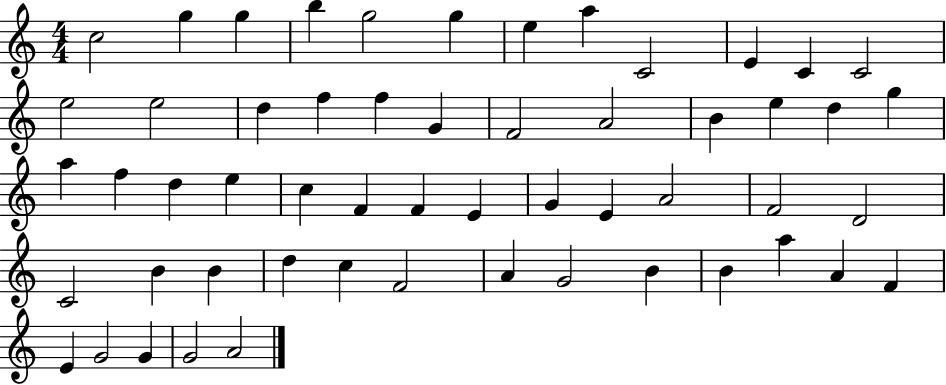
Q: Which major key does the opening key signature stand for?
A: C major